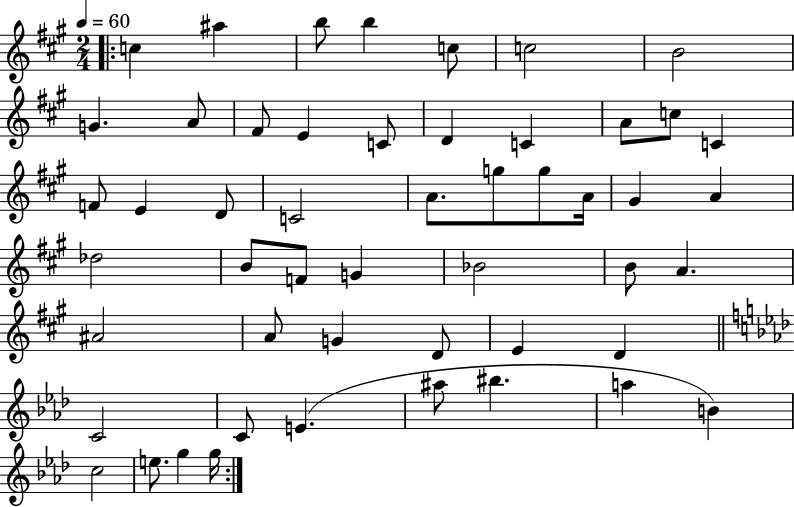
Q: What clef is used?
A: treble